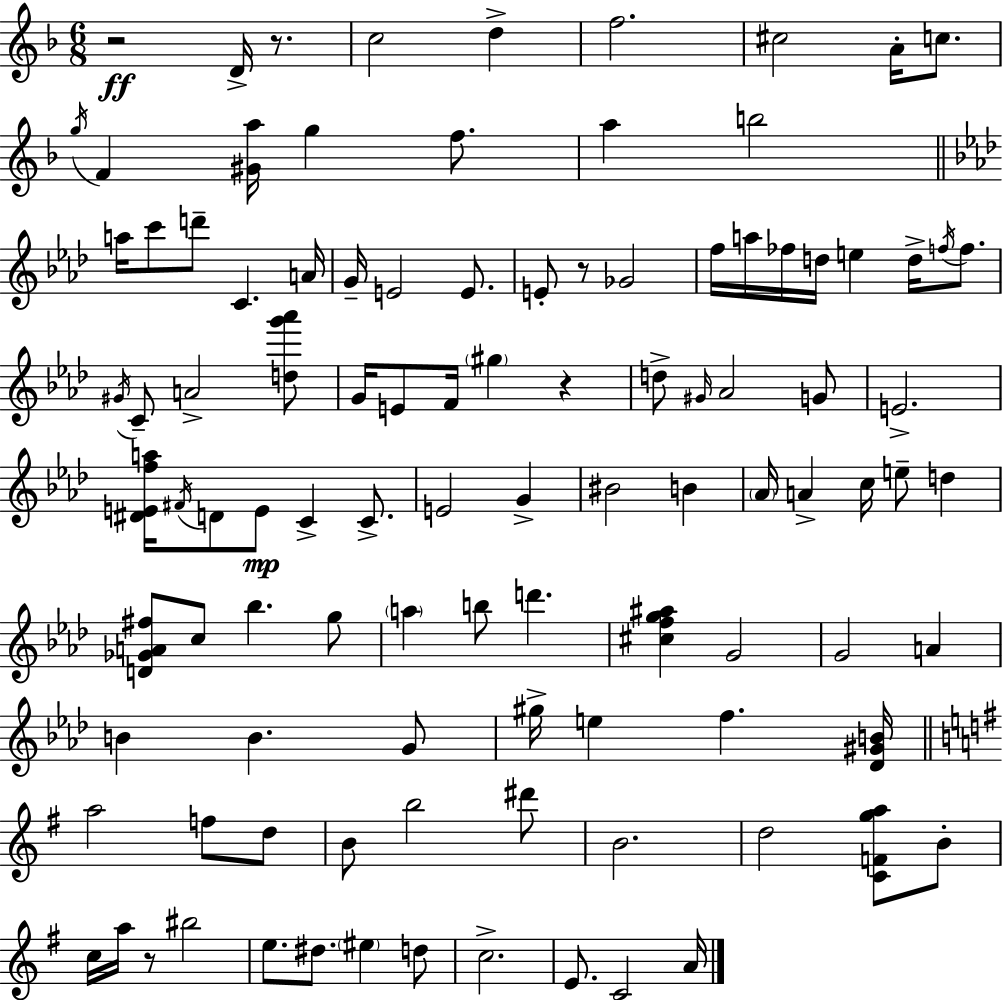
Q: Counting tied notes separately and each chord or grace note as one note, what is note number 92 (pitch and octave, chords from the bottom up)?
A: E5